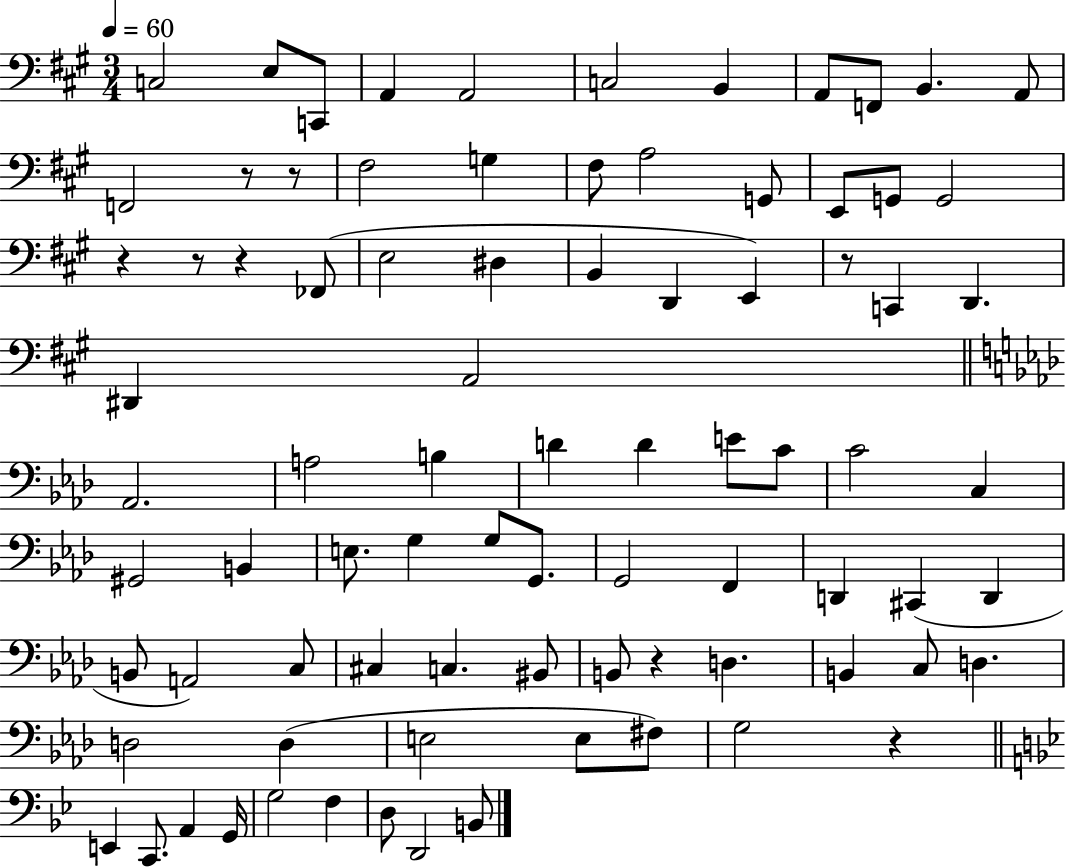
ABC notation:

X:1
T:
M:3/4
L:1/8
Q:1/4=60
K:A clef=bass
=C,4 E, =C,, | A,,2 A,,4 | =C,4 B,,2 | A,, =F,, B,,3 A,, |
=F,,4 z z | F,4 =G,2 | F, A,4 =G,, | E,, =G,, =G,,4 |
z2 z z2 (_F,, | E,4 ^D,2 | B,,2 D,,2 E,,2) | z =C,,2 D,,3 |
^D,,2 A,,4 ||
K:Ab clef=bass
A,,6 | =A,4 =B,2 | =D2 =D2 =E C | C4 C,2 |
^G,,4 =B,,2 | =E,3/2 G,2 G, G,,3/2 | G,,4 F,,2 | =D,,2 (^C,,2 =D,,2 |
=B,, =A,,4) C, | ^C,2 =C,3 ^B,, | =B,, z2 =D,3 | =B,,2 C, =D,3 |
=D,4 (=D,2 | =E,4 =E, ^F,) | G,4 z2 ||
K:Gm clef=bass
=E,,2 C,,3/2 A,,2 G,,/2 | G,4 F,2 | D, D,,4 =B,, |]